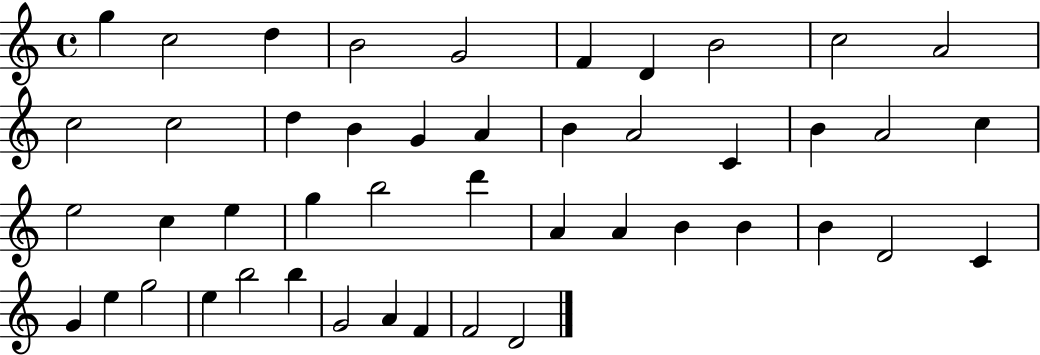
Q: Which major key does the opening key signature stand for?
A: C major